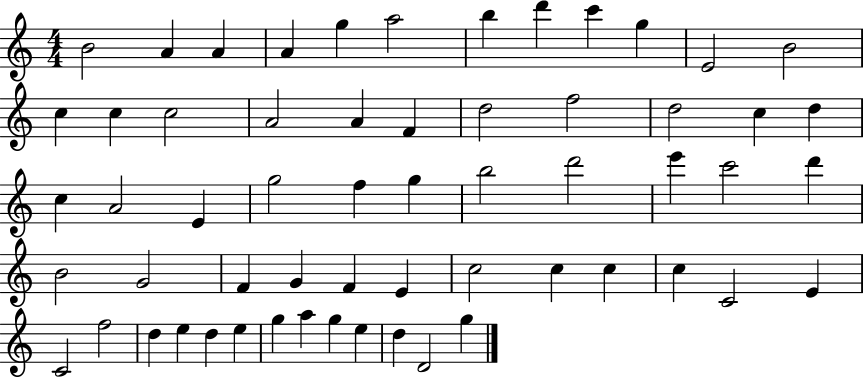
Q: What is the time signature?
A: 4/4